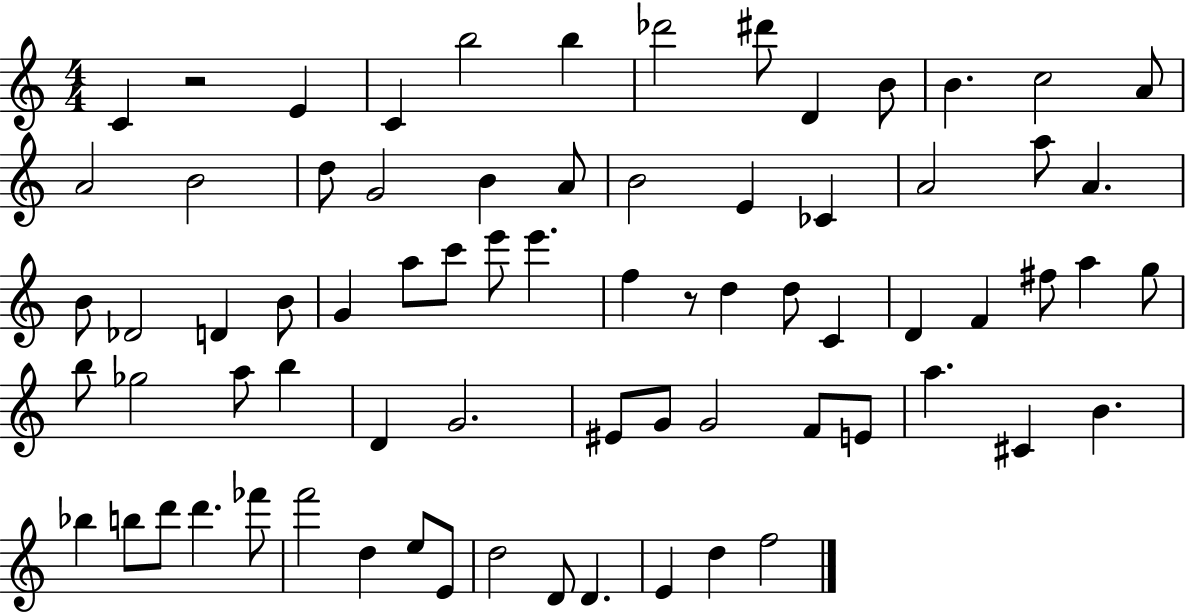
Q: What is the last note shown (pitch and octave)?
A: F5